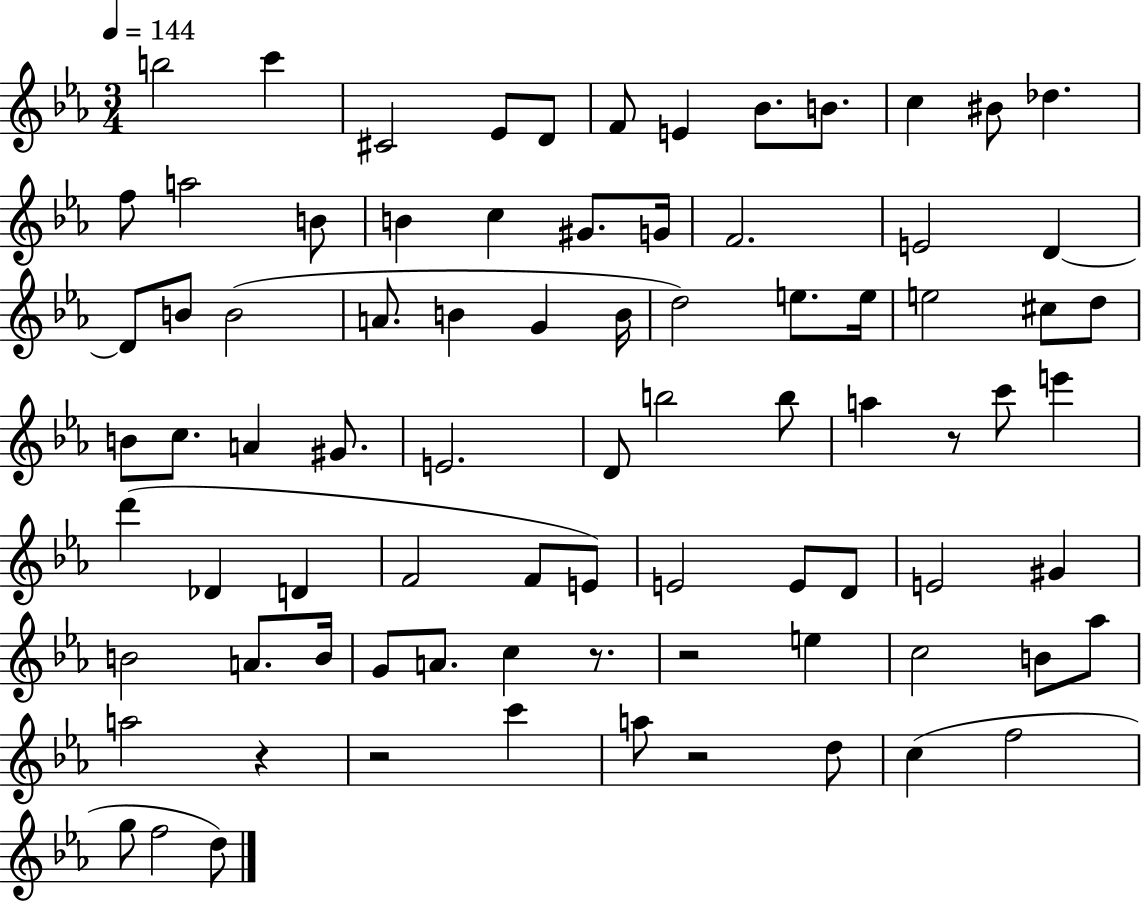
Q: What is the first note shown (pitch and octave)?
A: B5